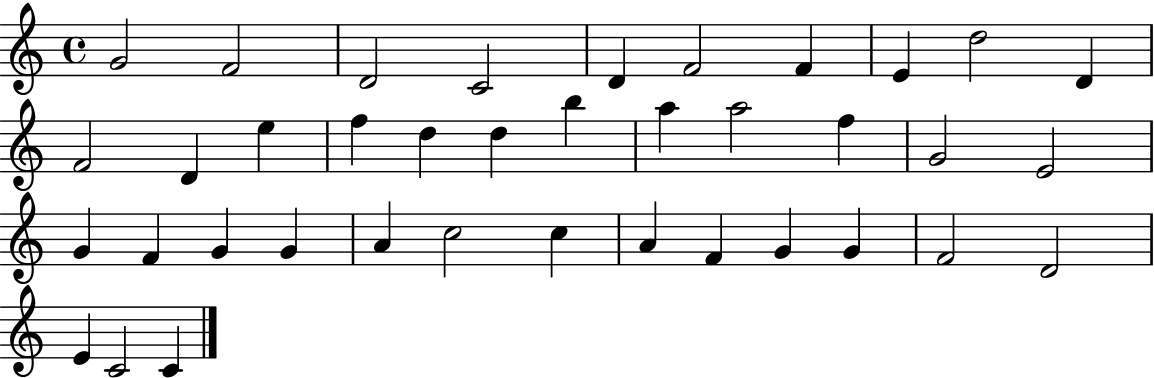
G4/h F4/h D4/h C4/h D4/q F4/h F4/q E4/q D5/h D4/q F4/h D4/q E5/q F5/q D5/q D5/q B5/q A5/q A5/h F5/q G4/h E4/h G4/q F4/q G4/q G4/q A4/q C5/h C5/q A4/q F4/q G4/q G4/q F4/h D4/h E4/q C4/h C4/q